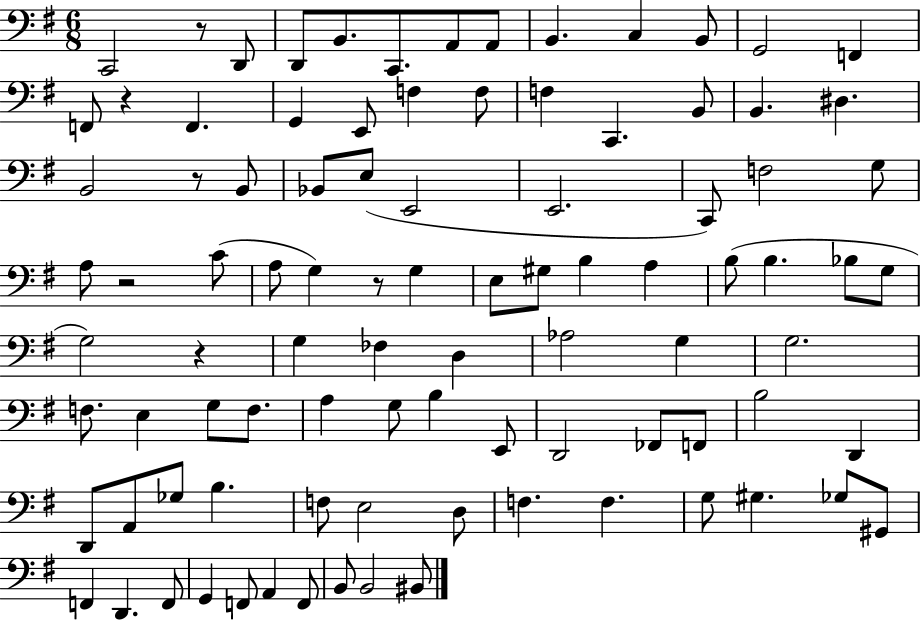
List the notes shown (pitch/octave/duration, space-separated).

C2/h R/e D2/e D2/e B2/e. C2/e. A2/e A2/e B2/q. C3/q B2/e G2/h F2/q F2/e R/q F2/q. G2/q E2/e F3/q F3/e F3/q C2/q. B2/e B2/q. D#3/q. B2/h R/e B2/e Bb2/e E3/e E2/h E2/h. C2/e F3/h G3/e A3/e R/h C4/e A3/e G3/q R/e G3/q E3/e G#3/e B3/q A3/q B3/e B3/q. Bb3/e G3/e G3/h R/q G3/q Fb3/q D3/q Ab3/h G3/q G3/h. F3/e. E3/q G3/e F3/e. A3/q G3/e B3/q E2/e D2/h Fb2/e F2/e B3/h D2/q D2/e A2/e Gb3/e B3/q. F3/e E3/h D3/e F3/q. F3/q. G3/e G#3/q. Gb3/e G#2/e F2/q D2/q. F2/e G2/q F2/e A2/q F2/e B2/e B2/h B#2/e